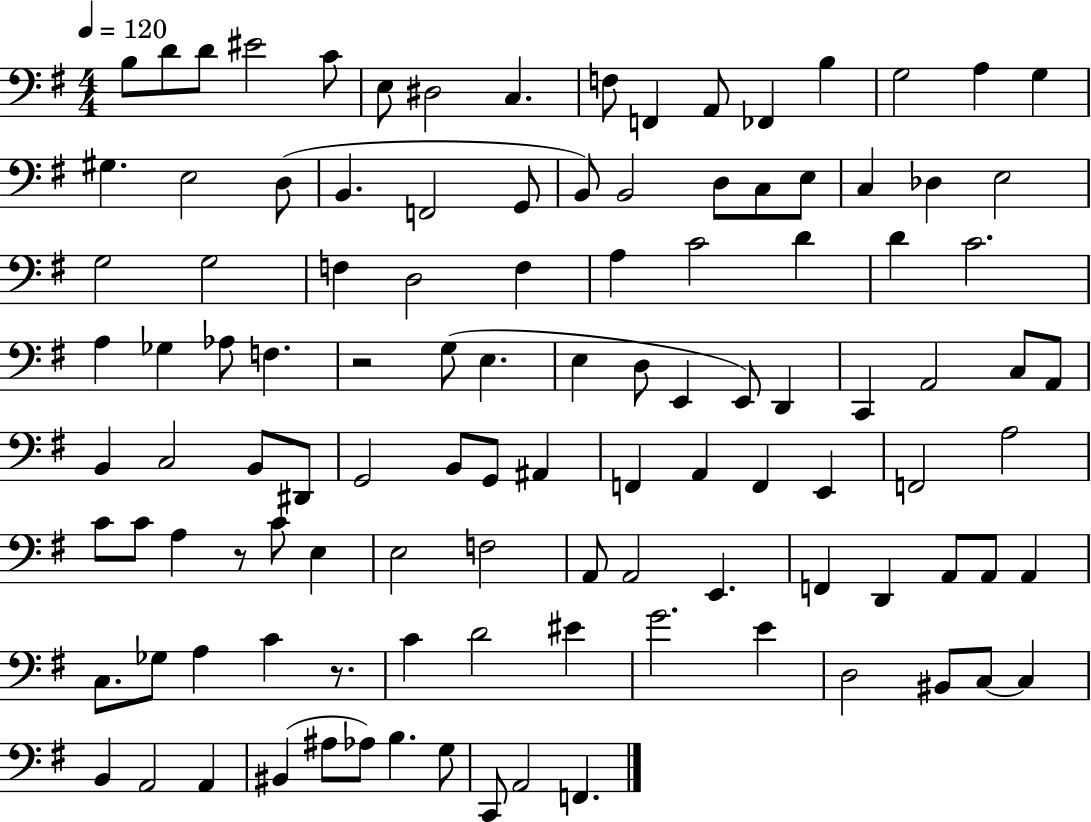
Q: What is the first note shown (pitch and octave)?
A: B3